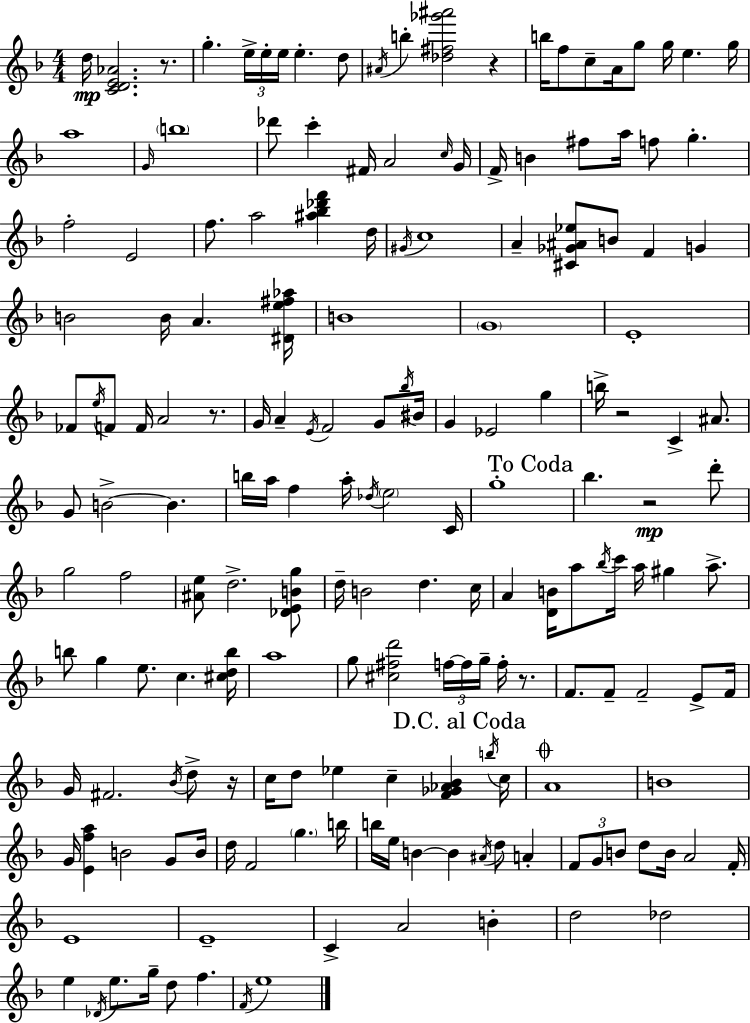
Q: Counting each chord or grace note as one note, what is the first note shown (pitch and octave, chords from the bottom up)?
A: D5